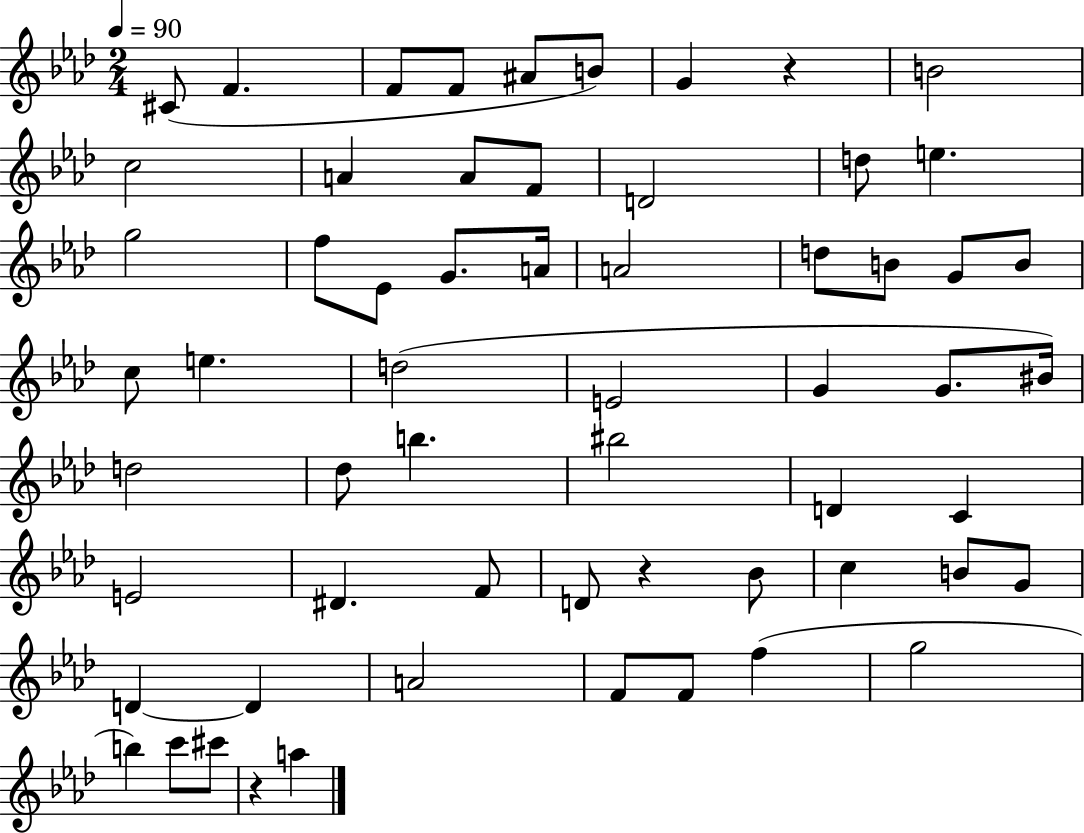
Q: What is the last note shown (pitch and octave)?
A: A5